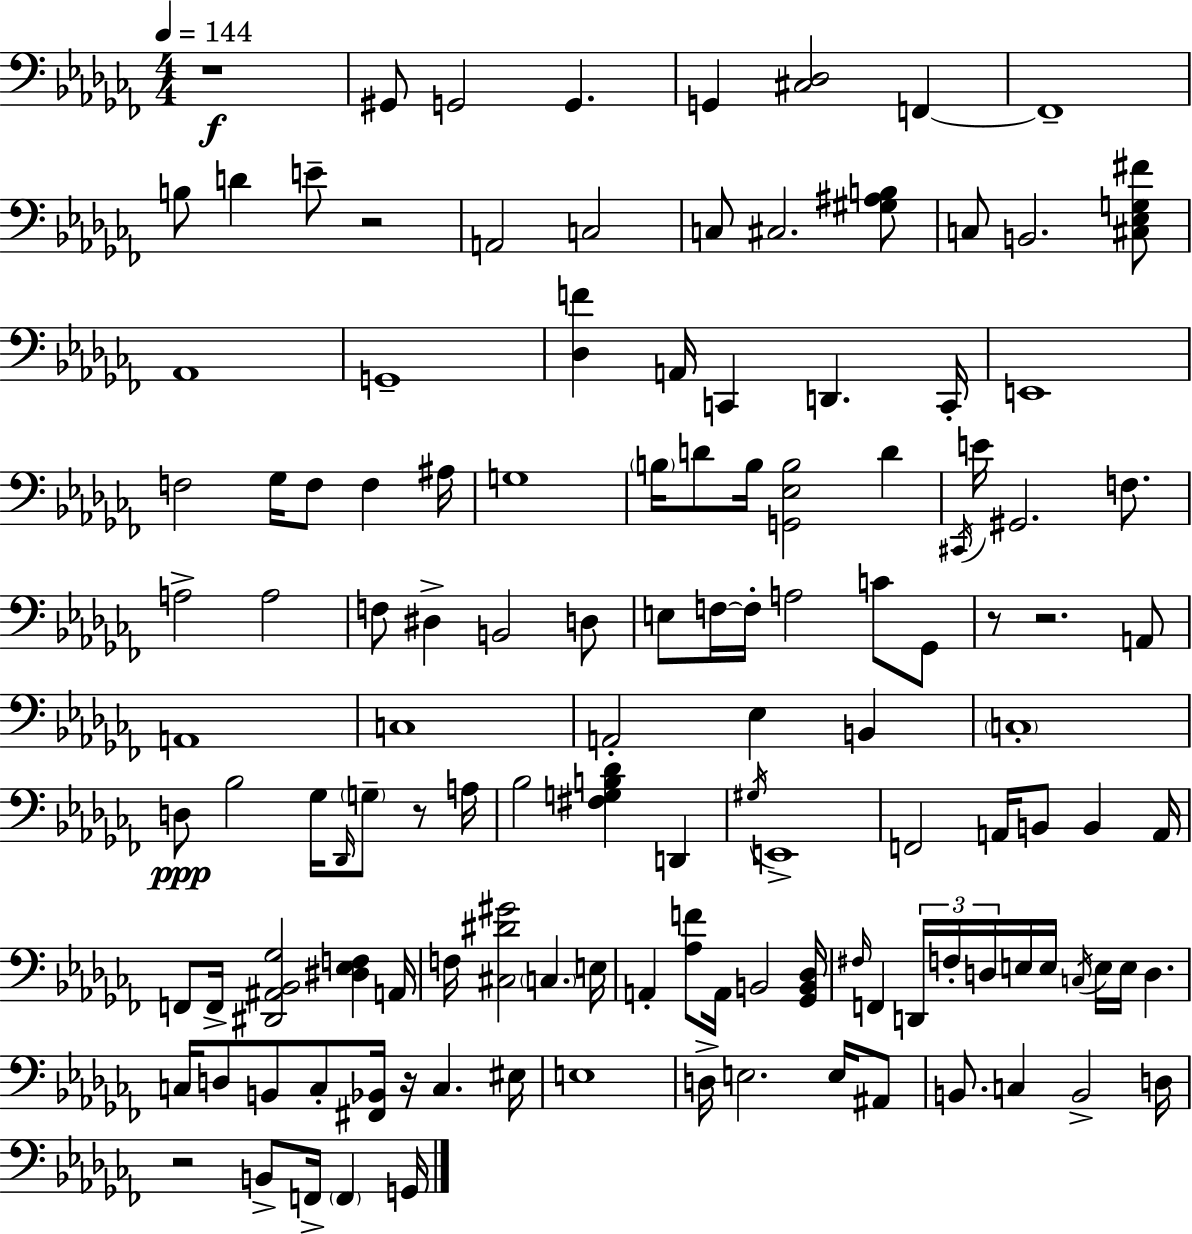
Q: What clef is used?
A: bass